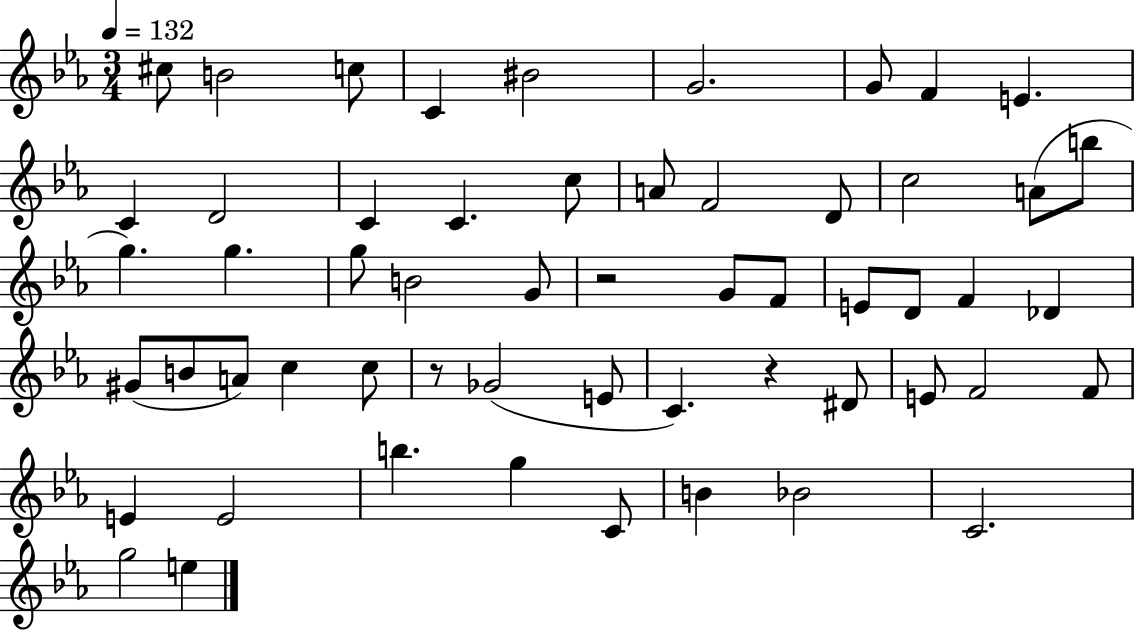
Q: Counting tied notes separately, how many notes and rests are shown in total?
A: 56